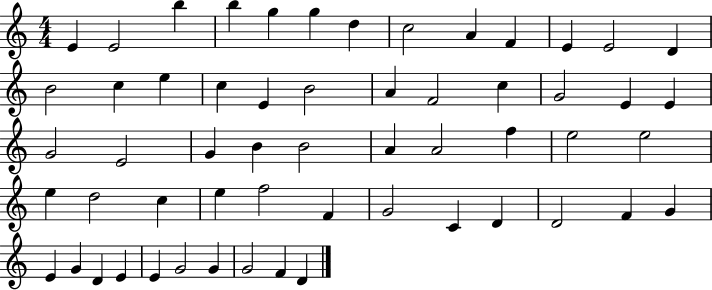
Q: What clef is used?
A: treble